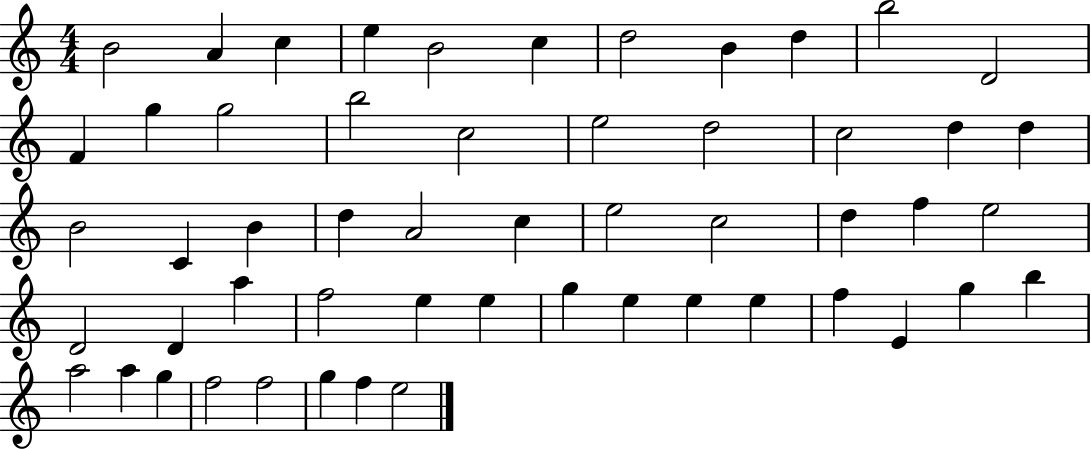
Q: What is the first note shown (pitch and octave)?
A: B4